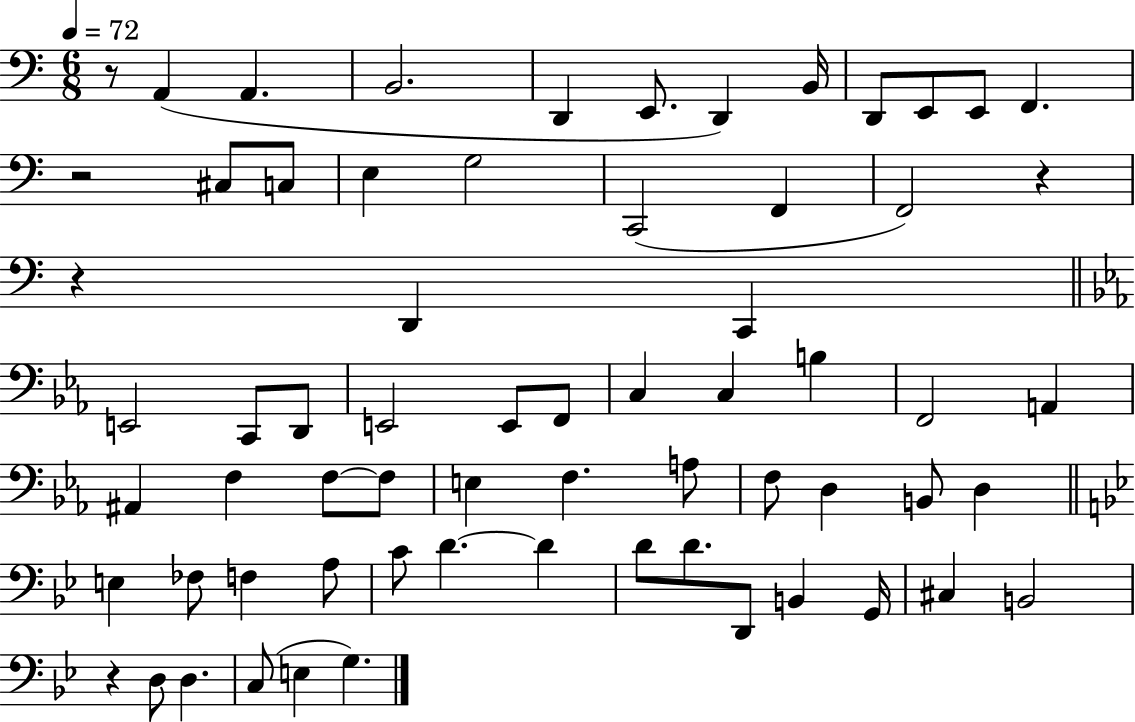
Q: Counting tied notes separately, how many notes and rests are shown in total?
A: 66